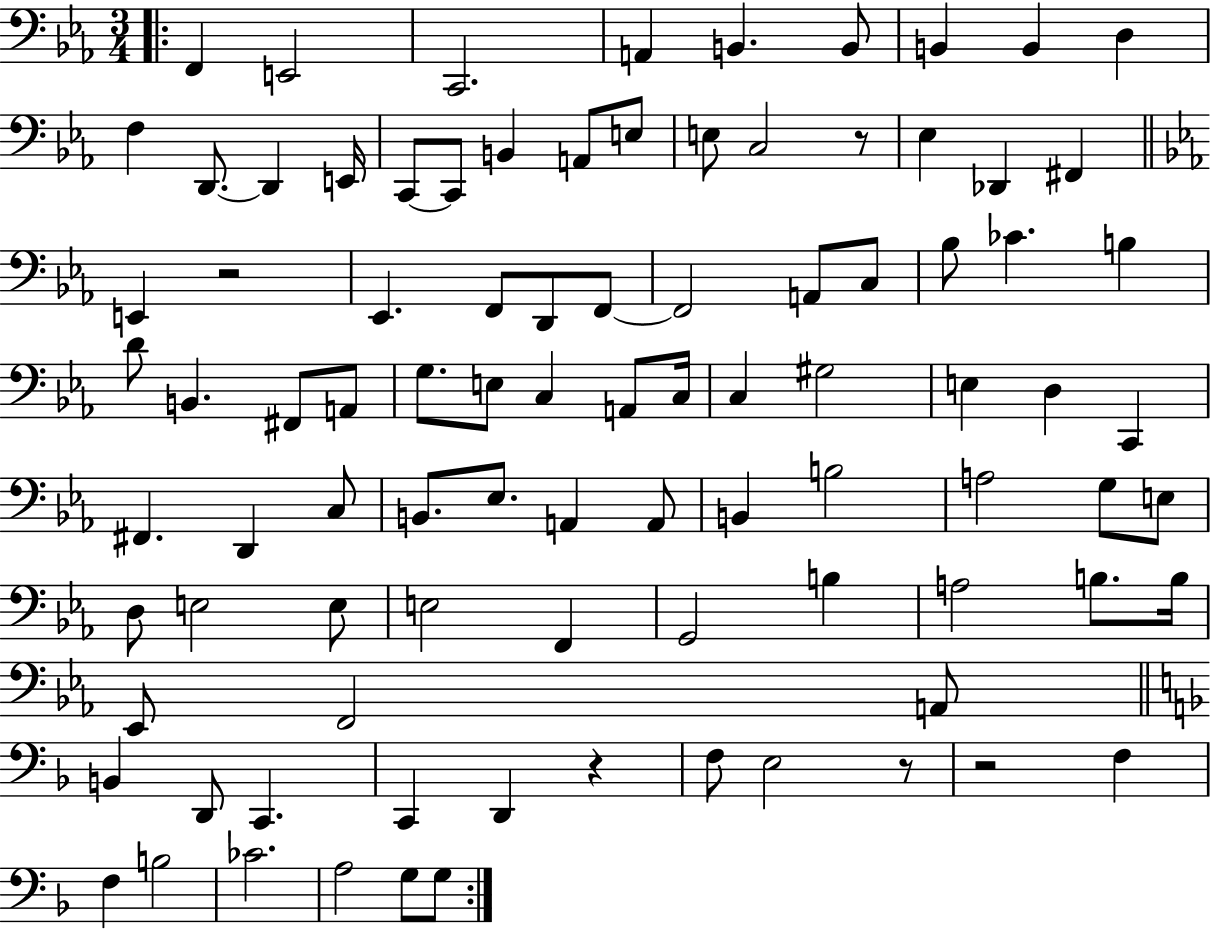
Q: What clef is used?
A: bass